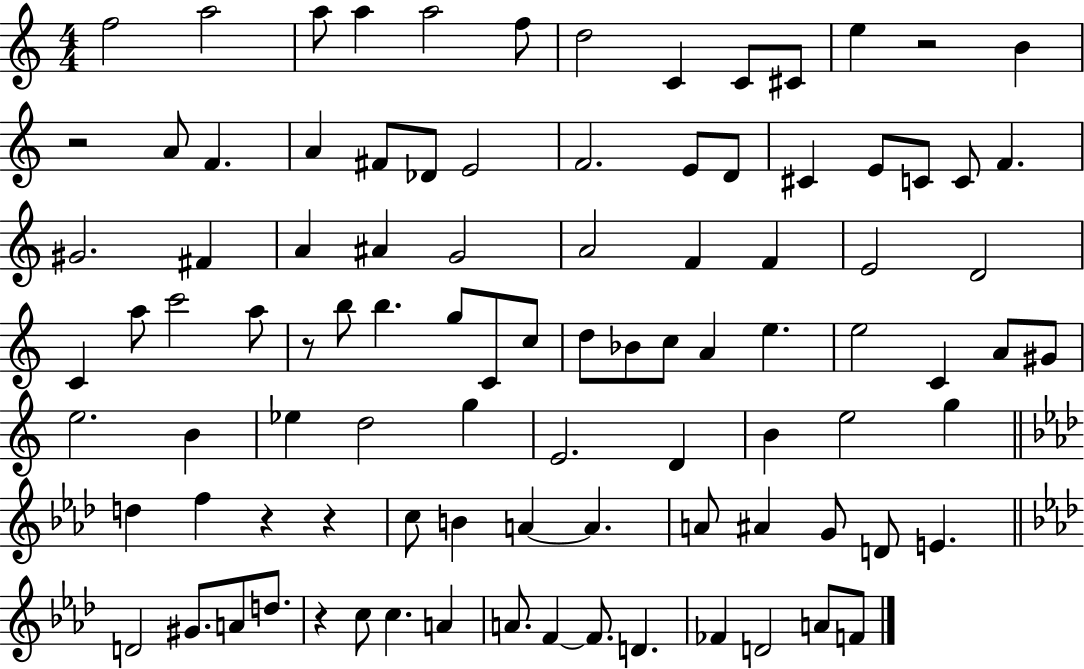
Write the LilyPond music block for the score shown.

{
  \clef treble
  \numericTimeSignature
  \time 4/4
  \key c \major
  f''2 a''2 | a''8 a''4 a''2 f''8 | d''2 c'4 c'8 cis'8 | e''4 r2 b'4 | \break r2 a'8 f'4. | a'4 fis'8 des'8 e'2 | f'2. e'8 d'8 | cis'4 e'8 c'8 c'8 f'4. | \break gis'2. fis'4 | a'4 ais'4 g'2 | a'2 f'4 f'4 | e'2 d'2 | \break c'4 a''8 c'''2 a''8 | r8 b''8 b''4. g''8 c'8 c''8 | d''8 bes'8 c''8 a'4 e''4. | e''2 c'4 a'8 gis'8 | \break e''2. b'4 | ees''4 d''2 g''4 | e'2. d'4 | b'4 e''2 g''4 | \break \bar "||" \break \key f \minor d''4 f''4 r4 r4 | c''8 b'4 a'4~ a'4. | a'8 ais'4 g'8 d'8 e'4. | \bar "||" \break \key f \minor d'2 gis'8. a'8 d''8. | r4 c''8 c''4. a'4 | a'8. f'4~ f'8. d'4. | fes'4 d'2 a'8 f'8 | \break \bar "|."
}